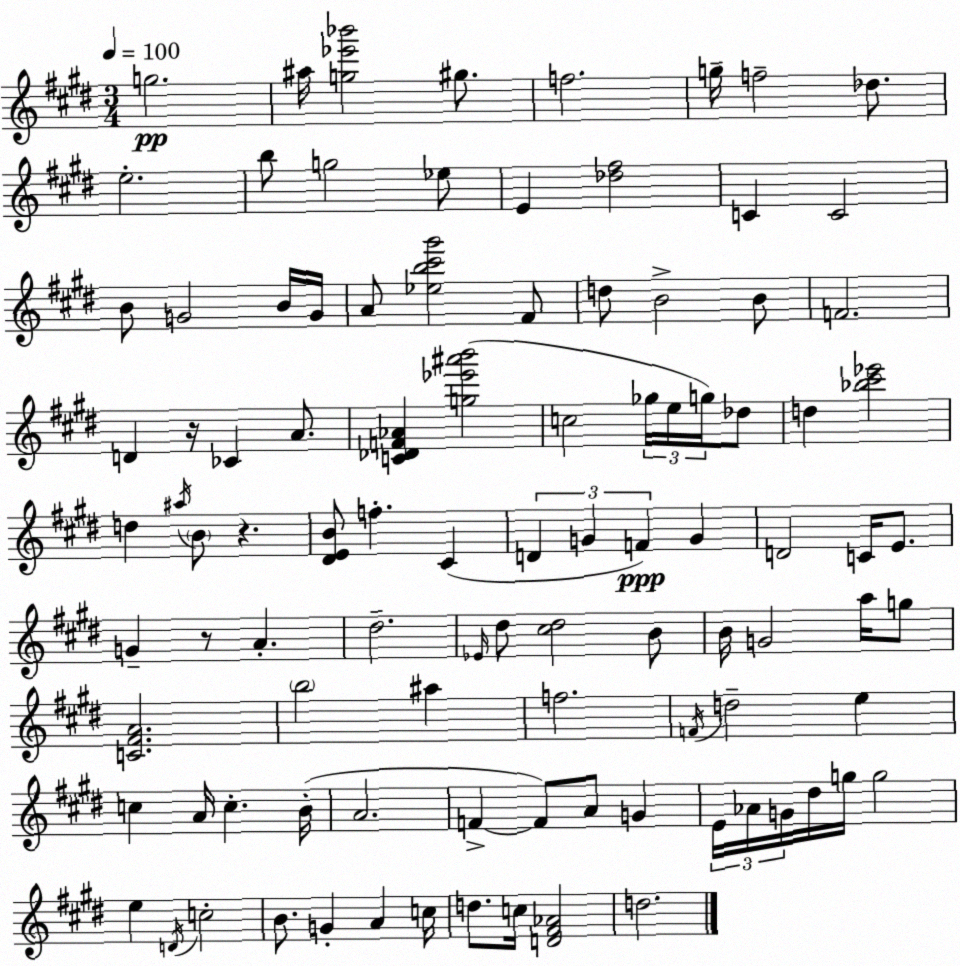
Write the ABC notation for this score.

X:1
T:
M:3/4
L:1/8
Q:1/4=100
K:E
!pp!=g6 | ^a/2 [=g_e'_b']4 ^g3/2 | =f6 | !tenuto!=g/2 !tenuto!=f4 _d3/2 |
.e6 | b =g4 _e | E2 [_df]4 | =C2 =C4 |
B =G4 B/2 =G/2 | A [_ebc'g']4 F | =d !accent!B4 B | =F6 |
=D2 z/2 _C2 A3/2 | [=C_D=F_A]2 ([=g_e'^a'b']4 | =c4 (3_g/2 e/2 =g/2) _d | =d2 [_bc'_e']4 |
=d2 {/^a/2} B z3 | [DEB] .=f3 (C2 | (3=D2 =G2 !ppp!=F2) =G2 | =D4 =C/2 E3/2 |
!tenuto!=G2 z .A3 | !tenuto!d6 | {_E/2} d [cd]4 B | B/2 =G4 a/2 =g |
[=CFA]6 | b4 ^a2 | =f6 | {/=F/2} !tenuto!=d4 e2 |
=c2 A/2 .=c3 (.B/2 | A6 | !accent!=F2- =F) A =G2 | (3E/2 _A/2 =G/2 d/2 =g/2 =g4 |
e2 {/=D/2} .=c4 | B3/2 .=G2 A2 =c/2 | =d3/2 =c/2 [=DF_A]4 | =d6 |]